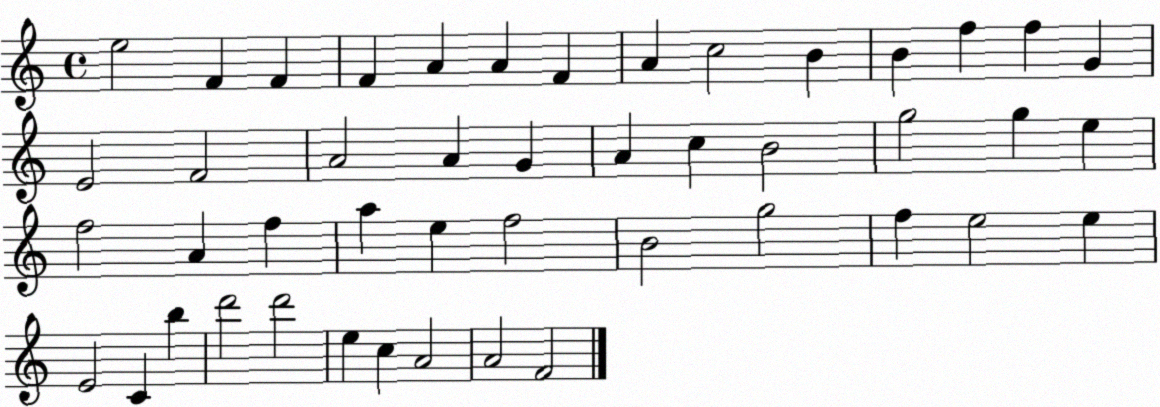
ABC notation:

X:1
T:
M:C
L:1/8
K:C
e4 F2 F2 | F2 A2 A2 F2 | A2 c4 B2 | B2 f2 f2 G2 |
E4 F4 | A4 A2 G2 | A2 c2 B4 | g4 g2 e2 |
f4 A2 f2 | a2 e2 f4 | B4 g4 | f2 e4 e2 |
E4 C2 b2 | d'4 d'4 | e2 c2 A4 | A4 F4 |]